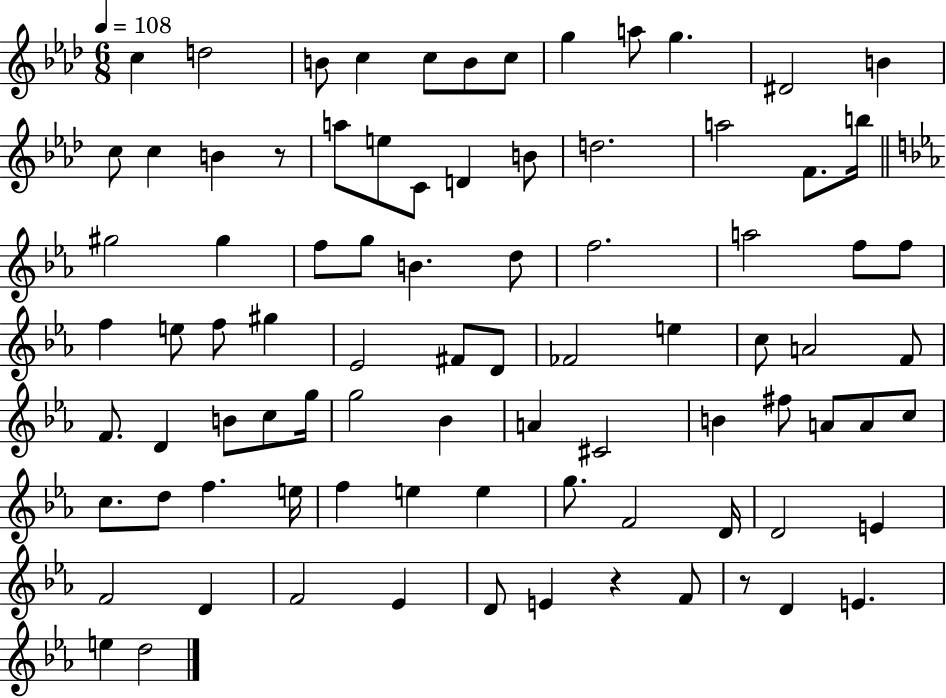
C5/q D5/h B4/e C5/q C5/e B4/e C5/e G5/q A5/e G5/q. D#4/h B4/q C5/e C5/q B4/q R/e A5/e E5/e C4/e D4/q B4/e D5/h. A5/h F4/e. B5/s G#5/h G#5/q F5/e G5/e B4/q. D5/e F5/h. A5/h F5/e F5/e F5/q E5/e F5/e G#5/q Eb4/h F#4/e D4/e Fb4/h E5/q C5/e A4/h F4/e F4/e. D4/q B4/e C5/e G5/s G5/h Bb4/q A4/q C#4/h B4/q F#5/e A4/e A4/e C5/e C5/e. D5/e F5/q. E5/s F5/q E5/q E5/q G5/e. F4/h D4/s D4/h E4/q F4/h D4/q F4/h Eb4/q D4/e E4/q R/q F4/e R/e D4/q E4/q. E5/q D5/h